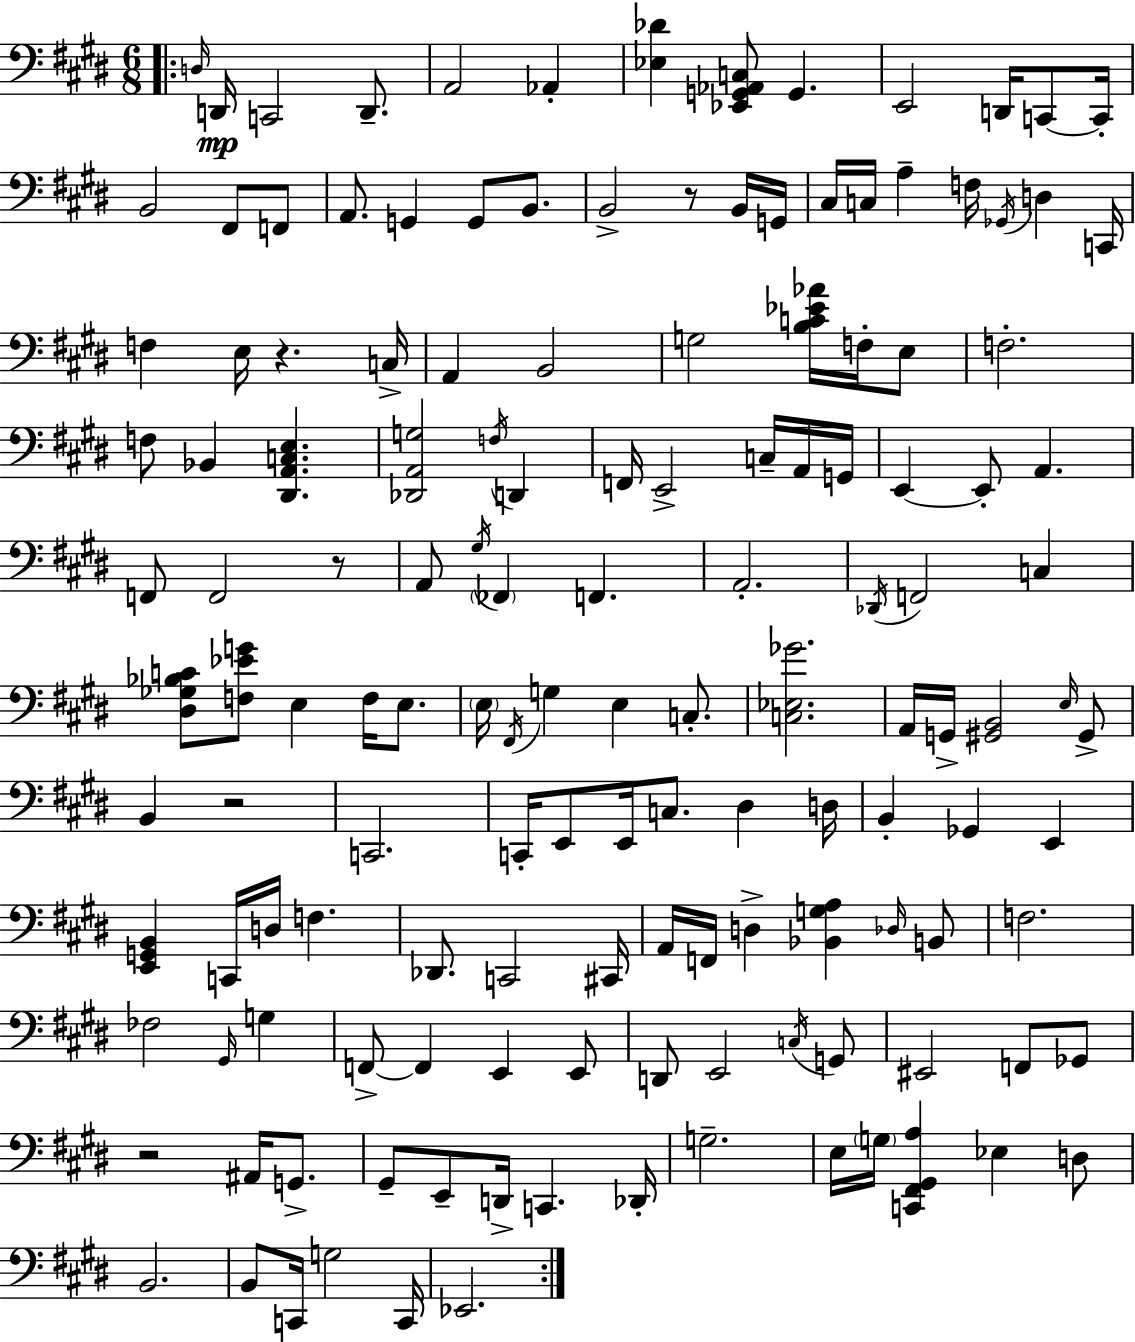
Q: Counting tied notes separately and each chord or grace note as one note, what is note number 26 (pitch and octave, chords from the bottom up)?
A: A3